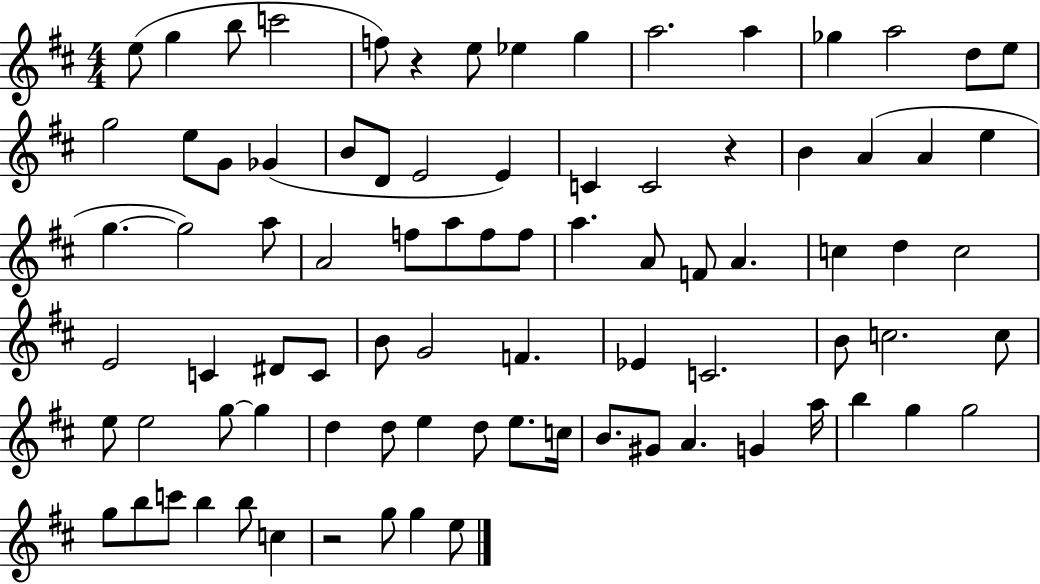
X:1
T:
M:4/4
L:1/8
K:D
(e g2 b =c'4 | =f) z2 e _e2 g2 | a6 a2 | _g2 a4 d e |
g4 e G (_G2 | B D E4 E2) | =C2 =C4 z2 | B2 (A2 A2 e2 |
g3- g4) a | A4 =f a =f =f | a3 A =F A3 | =c2 d2 =c4 |
E4 =C2 ^D =C | B G4 =F3 | _E2 =C6 | B =c6 =c |
e e4 g- g2 | d2 d e2 d e3/2 =c/2 | B3/2 ^G A3 =G2 a/2 | b2 g2 g4 |
g b =c' b2 b =c2 | z4 g g2 e |]